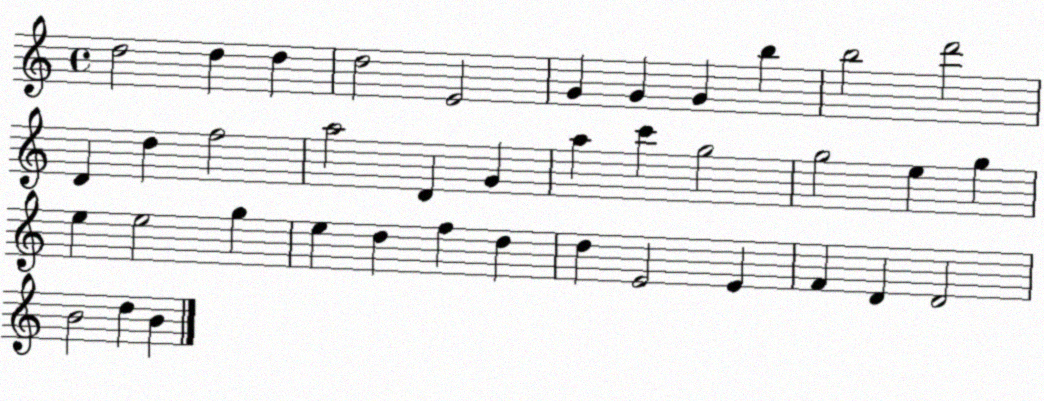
X:1
T:
M:C
L:1/8
K:C
d4 d2 d2 | d4 E4 | G2 G2 G2 b2 | b4 d'4 |
D2 d2 f4 | a4 D2 G2 | a2 c'2 g4 | g4 e2 g2 |
e2 e4 g2 | e2 d2 f2 d2 | d2 E4 E2 | F2 D2 D4 |
B4 d2 B2 |]